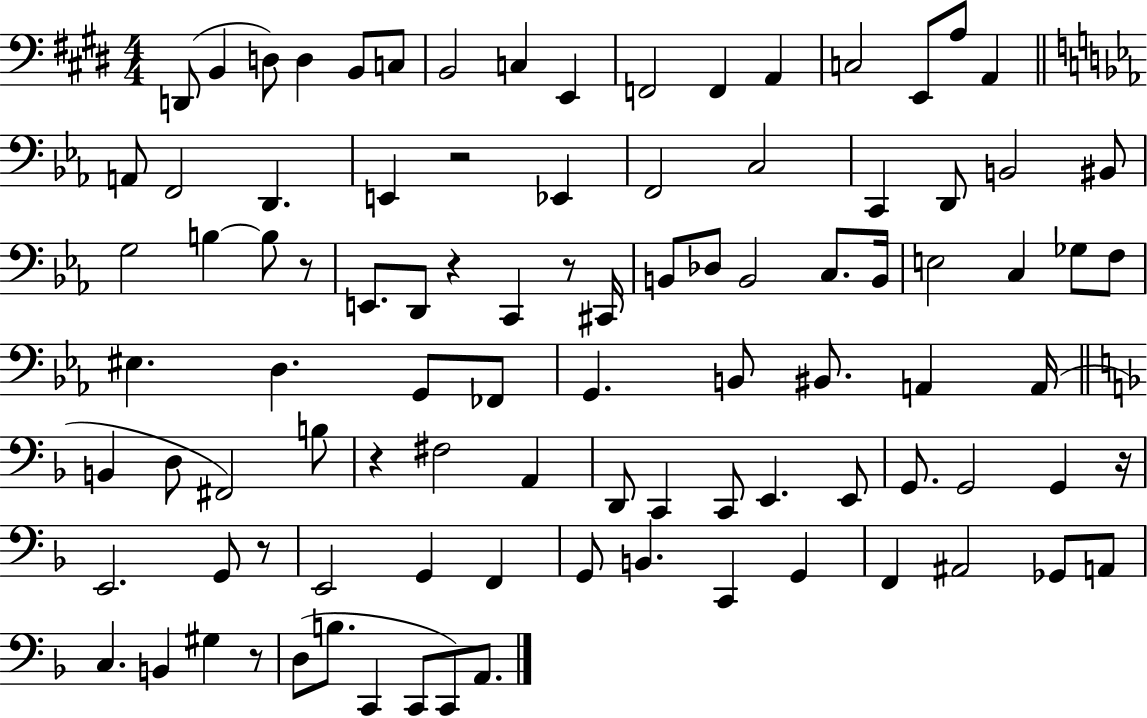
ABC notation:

X:1
T:
M:4/4
L:1/8
K:E clef=bass
(=D,, B,,2 =D,) =D,2 B,, =C, | B,,4 =C,2 E,,2 | =F,,4 =F,,2 A,,2 | =C,4 E,, A, A,,2 ||
K:Cm clef=bass
=A,, F,,4 D,,3 | =E,,2 z4 _E,,2 | F,,4 C,4 | C,,2 D,, =B,,4 ^B,, |
G,4 =B,2- =B, z | =E,,3/2 D,, z2 C,,2 z ^C,,/2 | =B,, _D, =B,,4 C,3/2 =B,,/2 | =E,4 C,2 _G, F, |
^E,3 D,3 G,, _F,, | G,,3 =B,, ^B,,3/2 =A,,2 (=A,,/2 ||
K:F clef=bass
=B,,2 D, ^F,,4) =B, | z2 ^F,4 A,,2 | D,, C,,2 C,, E,,3 E,, | G,,3/2 G,,4 G,,2 z/2 |
E,,6 G,, z | E,,4 G,,2 F,,2 | G,, =B,,3 C,,2 G,,2 | F,,2 ^A,,4 _G,, =A,, |
C,3 =B,,2 ^G,2 z | (D, =B,3/2 C,,2 C,, C,,) A,,3/2 |]